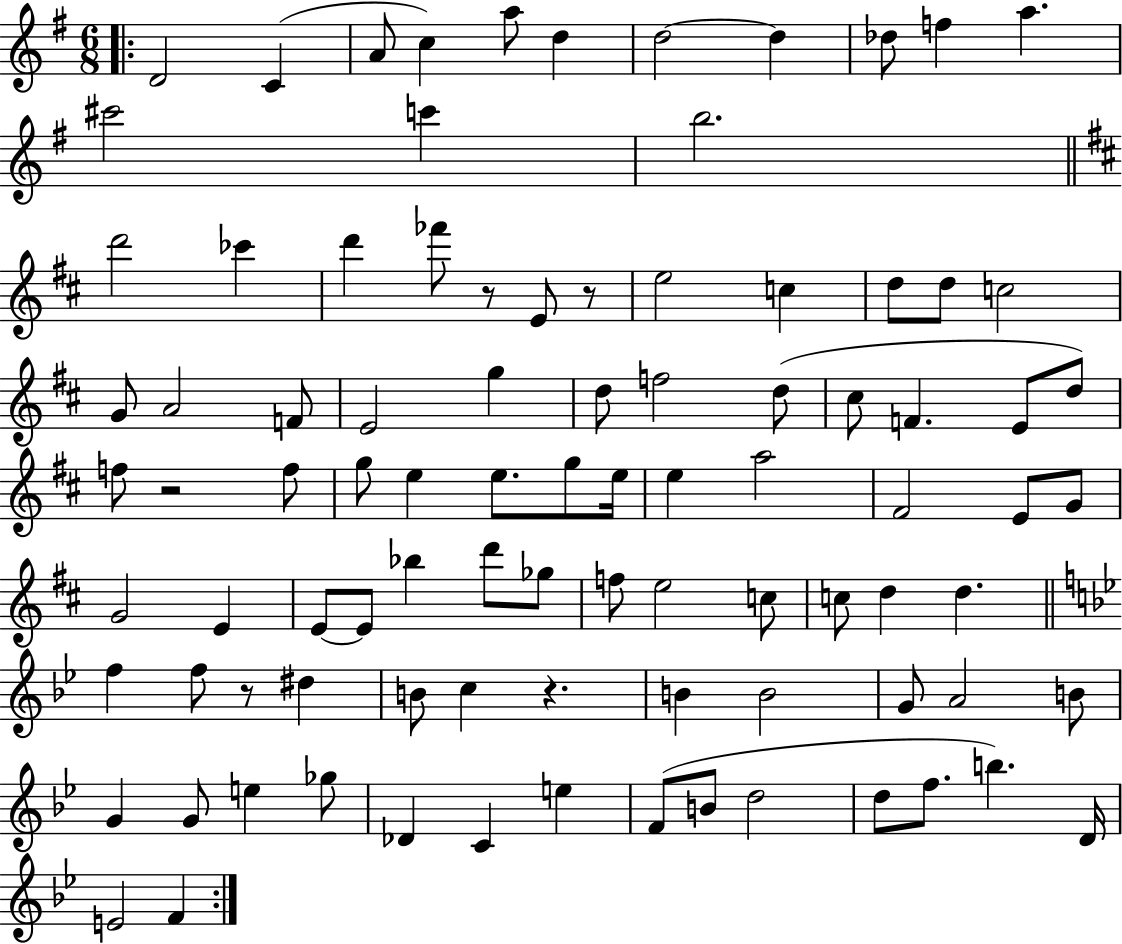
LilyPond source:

{
  \clef treble
  \numericTimeSignature
  \time 6/8
  \key g \major
  \repeat volta 2 { \bar ".|:" d'2 c'4( | a'8 c''4) a''8 d''4 | d''2~ d''4 | des''8 f''4 a''4. | \break cis'''2 c'''4 | b''2. | \bar "||" \break \key b \minor d'''2 ces'''4 | d'''4 fes'''8 r8 e'8 r8 | e''2 c''4 | d''8 d''8 c''2 | \break g'8 a'2 f'8 | e'2 g''4 | d''8 f''2 d''8( | cis''8 f'4. e'8 d''8) | \break f''8 r2 f''8 | g''8 e''4 e''8. g''8 e''16 | e''4 a''2 | fis'2 e'8 g'8 | \break g'2 e'4 | e'8~ e'8 bes''4 d'''8 ges''8 | f''8 e''2 c''8 | c''8 d''4 d''4. | \break \bar "||" \break \key g \minor f''4 f''8 r8 dis''4 | b'8 c''4 r4. | b'4 b'2 | g'8 a'2 b'8 | \break g'4 g'8 e''4 ges''8 | des'4 c'4 e''4 | f'8( b'8 d''2 | d''8 f''8. b''4.) d'16 | \break e'2 f'4 | }
}